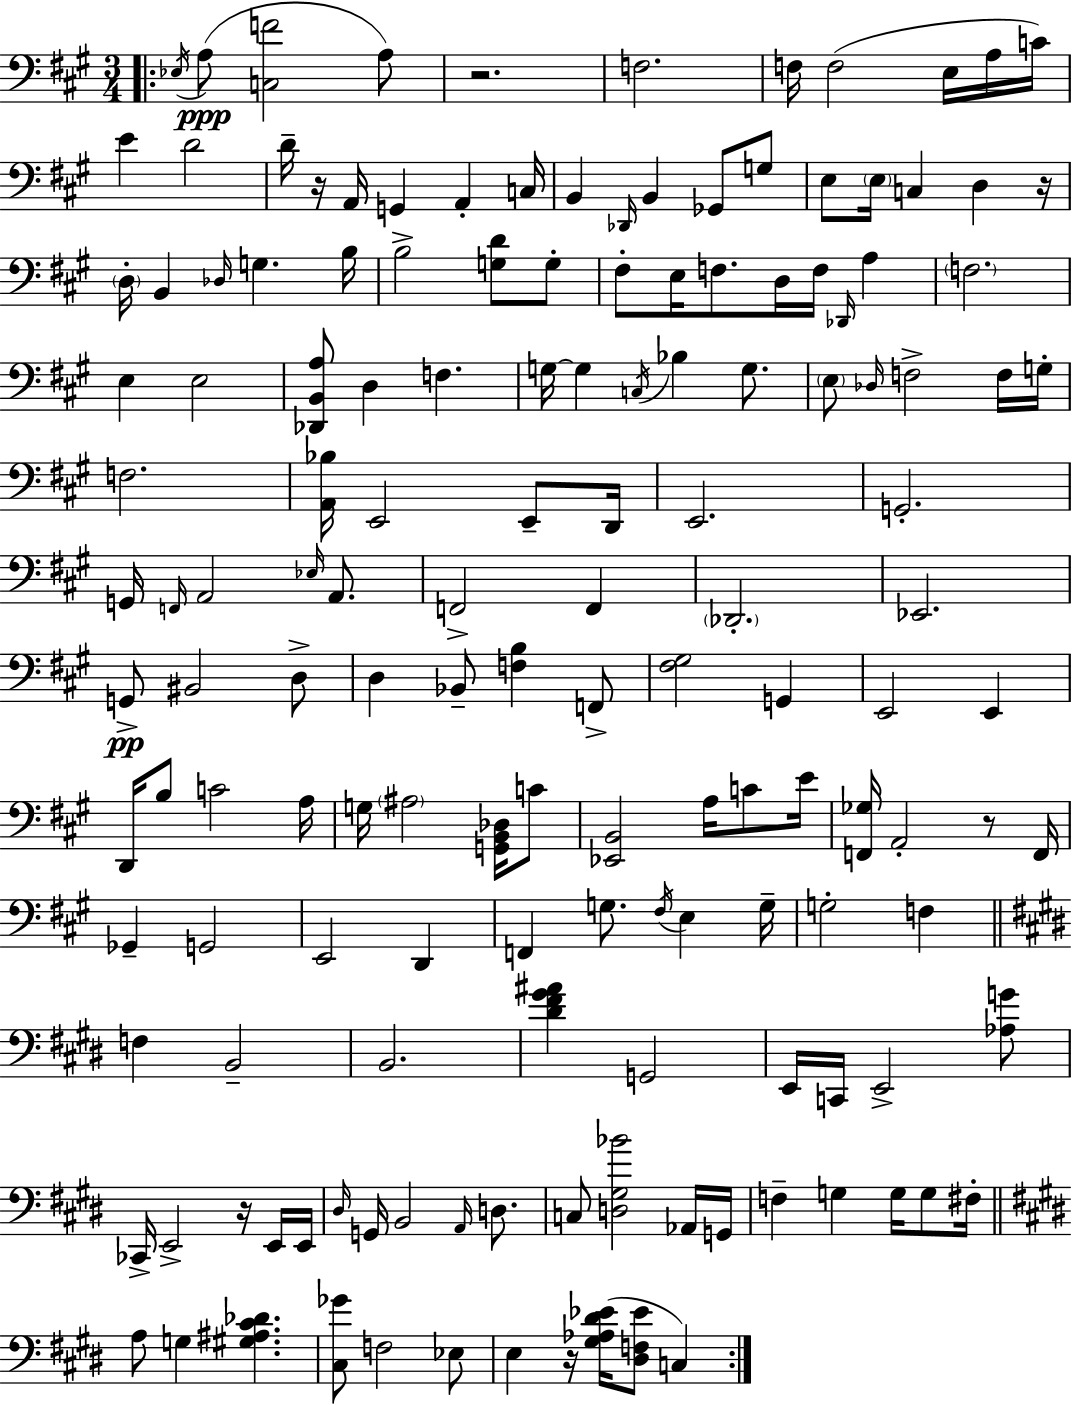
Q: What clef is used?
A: bass